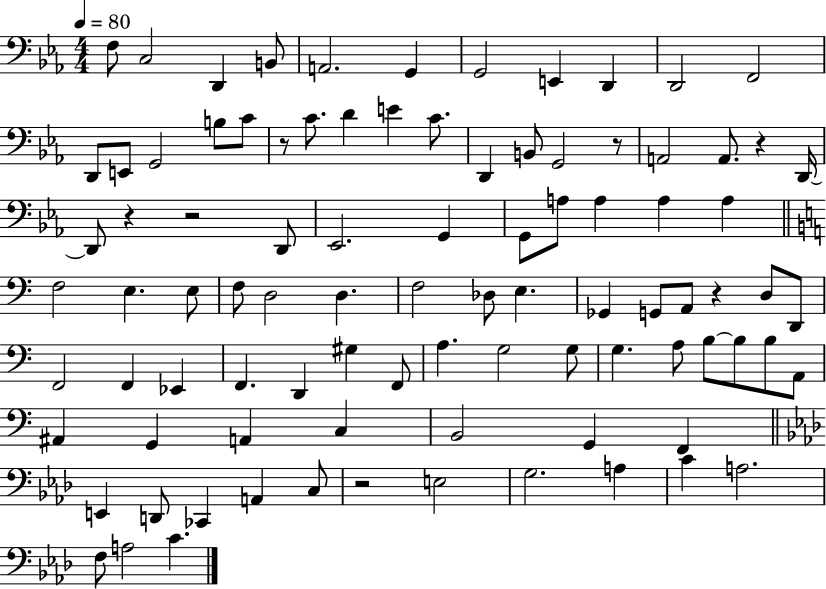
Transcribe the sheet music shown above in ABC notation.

X:1
T:
M:4/4
L:1/8
Q:1/4=80
K:Eb clef=bass
F, C,4 D,,2 =B,, | =A,,6 G,,2 | G,,4 =E,,2 D,,2 | D,,4 F,,4 |
D,, =E,, G,,4 =B, C | z C3/2 D2 =E2 C3/2 | D,,2 =B,, G,,4 z | =A,,4 =A,,3/2 z2 D,,/2- |
D,, z2 z4 D,, | E,,6 G,,2 | G,, =A, =A,2 =A,2 =A,2 ||
K:Am clef=bass
F,4 E,3 E, | F, D,4 D,3 | F,4 _D, E,3 | _G,,2 =G,, A,, z2 D, D,, |
F,,4 F,,2 _E,,2 | F,,3 D,,2 ^G,2 F,, | A,3 G,4 G, | G,3 A, B,- B, B, A,, |
^A,,2 G,,2 =A,,2 C,2 | B,,4 G,,2 F,,2 ||
K:Fm clef=bass
=E,,2 =D,, _C,,2 =A,,2 =C, | z4 =E,4 | G,6 =A,2 | C2 =A,6 |
F, =A,4 C3 |]